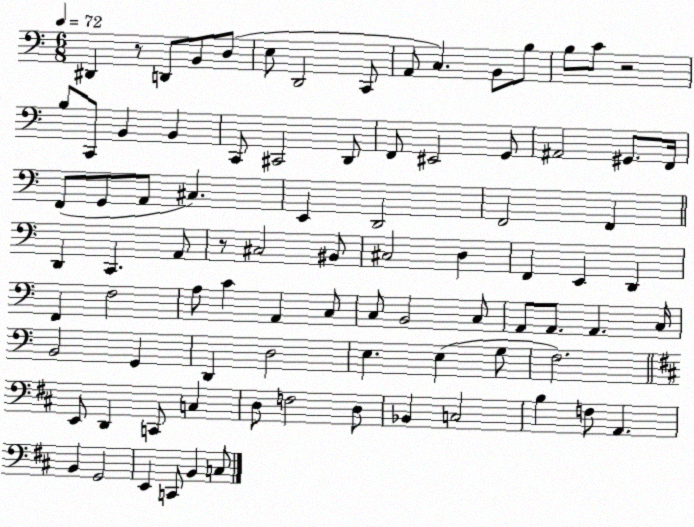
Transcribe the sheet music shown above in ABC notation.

X:1
T:
M:6/8
L:1/8
Q:1/4=72
K:C clef=bass
^D,,2 z =D,, B,, (=D, | E, D,,4 C,, | A,, C,3) B,, B, | B, C z4 |
B, C,, B,,2 B,,2 | C,, ^C,,4 D,, | F,, ^E,,4 G,, | ^A,,4 ^G,,3/2 F,,/2 |
(F,, G,, A,, ^C,3) | E,,2 D,,4 | F,,4 F,,2 ||
K:Am clef=bass
D,,2 C,,3 A,, | z ^C,4 ^B,, | ^C,4 D,2 | F,,2 E,,2 D,,2 |
F,,2 F,4 | A, C2 A,,2 C, | C, B,,4 C, | A,, A,,3/2 A,,3 C,/2 |
B,,4 G,,2 | D,,2 D,4 | E,3 (E,2 G, | F,6) ||
K:D clef=bass
E,, D,,2 =C,, =C,2 | D, =F,4 D, | _B,,2 =C,4 | B,2 =F, A,,3 |
B,,2 G,,4 | E,,2 =C,, B,,2 =C, |]